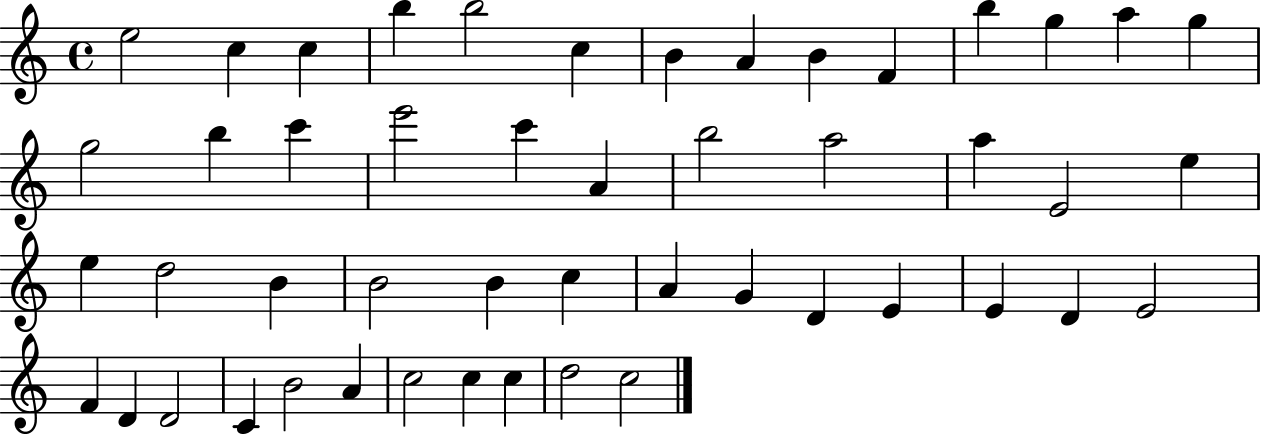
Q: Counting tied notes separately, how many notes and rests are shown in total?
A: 49